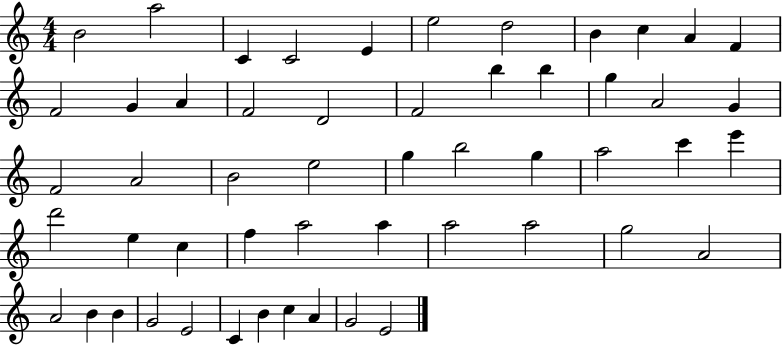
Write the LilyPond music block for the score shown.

{
  \clef treble
  \numericTimeSignature
  \time 4/4
  \key c \major
  b'2 a''2 | c'4 c'2 e'4 | e''2 d''2 | b'4 c''4 a'4 f'4 | \break f'2 g'4 a'4 | f'2 d'2 | f'2 b''4 b''4 | g''4 a'2 g'4 | \break f'2 a'2 | b'2 e''2 | g''4 b''2 g''4 | a''2 c'''4 e'''4 | \break d'''2 e''4 c''4 | f''4 a''2 a''4 | a''2 a''2 | g''2 a'2 | \break a'2 b'4 b'4 | g'2 e'2 | c'4 b'4 c''4 a'4 | g'2 e'2 | \break \bar "|."
}